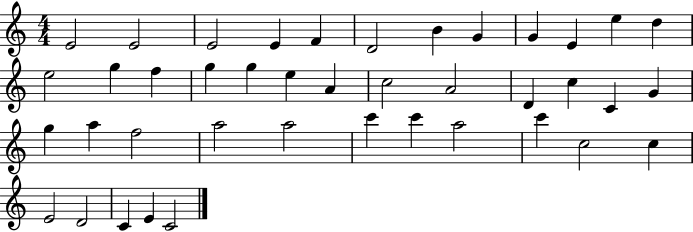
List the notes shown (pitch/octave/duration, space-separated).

E4/h E4/h E4/h E4/q F4/q D4/h B4/q G4/q G4/q E4/q E5/q D5/q E5/h G5/q F5/q G5/q G5/q E5/q A4/q C5/h A4/h D4/q C5/q C4/q G4/q G5/q A5/q F5/h A5/h A5/h C6/q C6/q A5/h C6/q C5/h C5/q E4/h D4/h C4/q E4/q C4/h